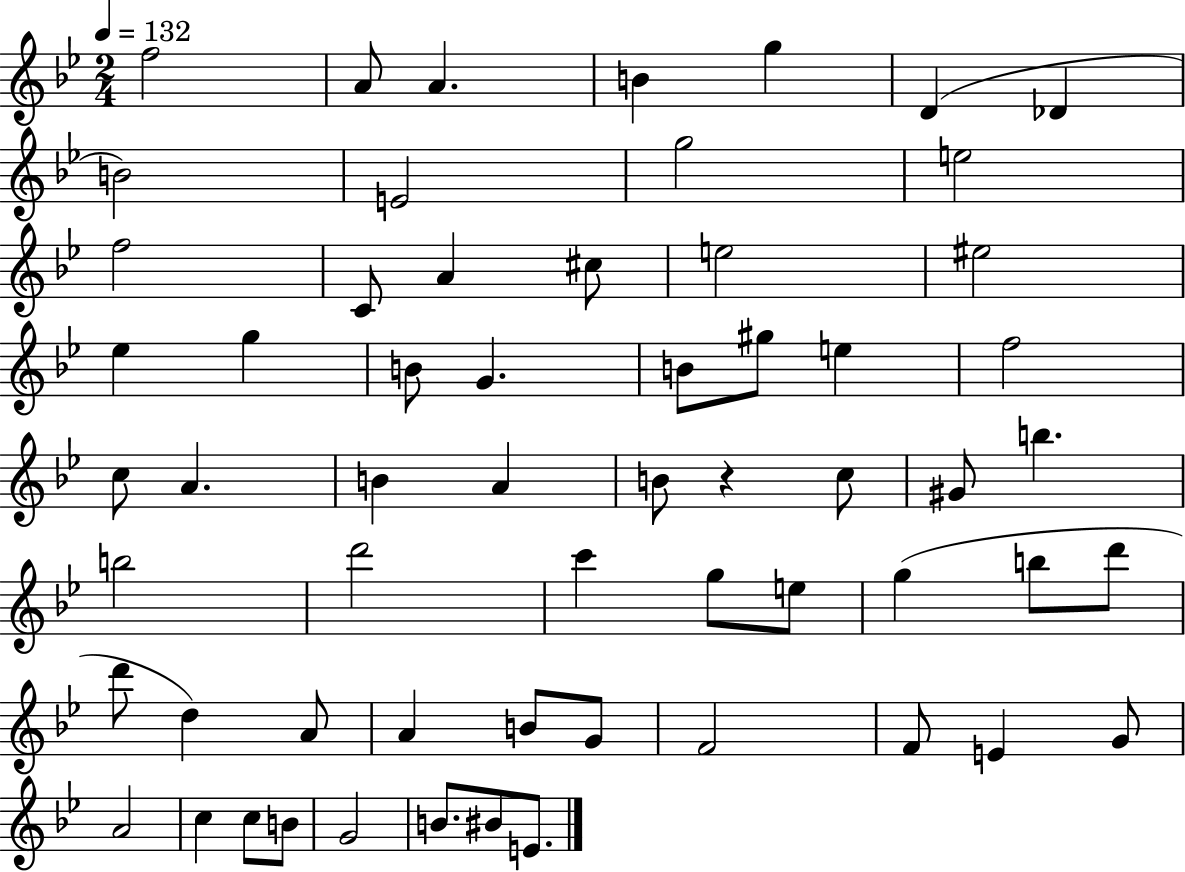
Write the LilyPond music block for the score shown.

{
  \clef treble
  \numericTimeSignature
  \time 2/4
  \key bes \major
  \tempo 4 = 132
  f''2 | a'8 a'4. | b'4 g''4 | d'4( des'4 | \break b'2) | e'2 | g''2 | e''2 | \break f''2 | c'8 a'4 cis''8 | e''2 | eis''2 | \break ees''4 g''4 | b'8 g'4. | b'8 gis''8 e''4 | f''2 | \break c''8 a'4. | b'4 a'4 | b'8 r4 c''8 | gis'8 b''4. | \break b''2 | d'''2 | c'''4 g''8 e''8 | g''4( b''8 d'''8 | \break d'''8 d''4) a'8 | a'4 b'8 g'8 | f'2 | f'8 e'4 g'8 | \break a'2 | c''4 c''8 b'8 | g'2 | b'8. bis'8 e'8. | \break \bar "|."
}